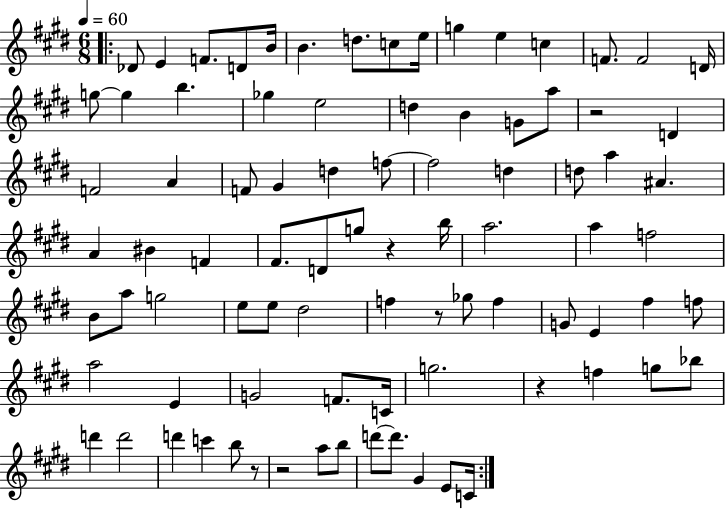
{
  \clef treble
  \numericTimeSignature
  \time 6/8
  \key e \major
  \tempo 4 = 60
  \repeat volta 2 { \bar ".|:" des'8 e'4 f'8. d'8 b'16 | b'4. d''8. c''8 e''16 | g''4 e''4 c''4 | f'8. f'2 d'16 | \break g''8~ g''4 b''4. | ges''4 e''2 | d''4 b'4 g'8 a''8 | r2 d'4 | \break f'2 a'4 | f'8 gis'4 d''4 f''8~ | f''2 d''4 | d''8 a''4 ais'4. | \break a'4 bis'4 f'4 | fis'8. d'8 g''8 r4 b''16 | a''2. | a''4 f''2 | \break b'8 a''8 g''2 | e''8 e''8 dis''2 | f''4 r8 ges''8 f''4 | g'8 e'4 fis''4 f''8 | \break a''2 e'4 | g'2 f'8. c'16 | g''2. | r4 f''4 g''8 bes''8 | \break d'''4 d'''2 | d'''4 c'''4 b''8 r8 | r2 a''8 b''8 | d'''8~ d'''8. gis'4 e'8 c'16 | \break }
}